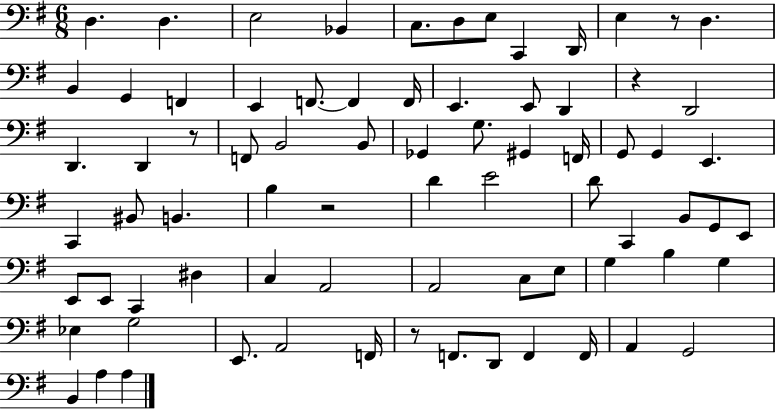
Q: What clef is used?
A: bass